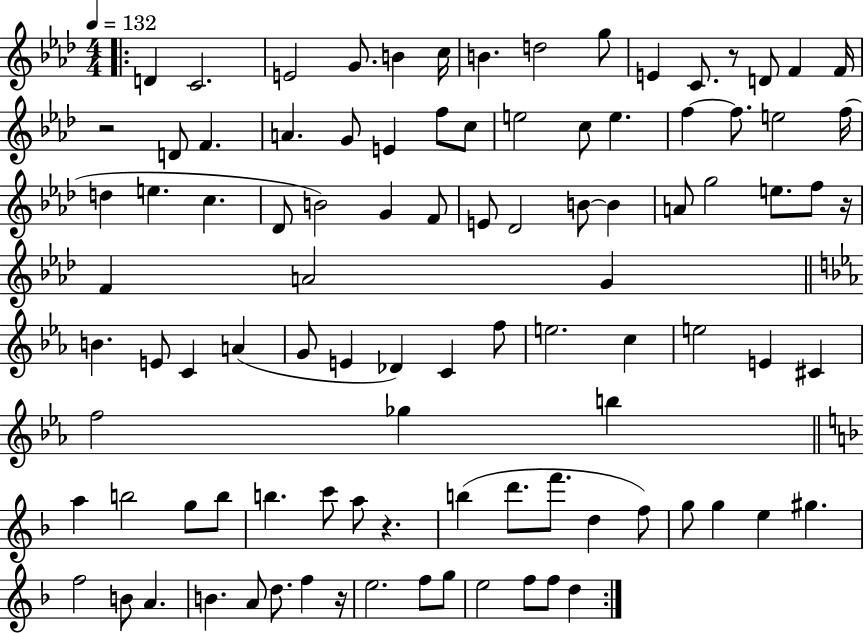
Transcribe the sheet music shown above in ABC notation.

X:1
T:
M:4/4
L:1/8
Q:1/4=132
K:Ab
|: =D2 C6 | =E4 G3/2 =B2 c/2 | =B3 =d4 g | =E2 C3/2 z =D F2 F/2 |
z4 =D F3 | =A3 G =E2 f c | =e4 c =e3 | f2- f3/2 =e4 (f/2 |
=d2 =e3 c3 | D =B4) G2 F | =E D4 =B- =B2 | =A g4 =e3/2 f z/2 |
F2 =A4 G2 ||
K:Eb
=B3 =E C2 (=A2 | G =E2 _D2) C2 f | =e6 c2 | =e4 =E2 ^C2 |
f4 _g2 =b2 ||
K:F
a2 =b4 g =b | =b3 c' a z3 | (=b2 d'3/2 f'3/2 d2 f) | g g2 e2 ^g3 |
f4 =B A3 | =B3 A d3/2 f2 z/2 | e6 f g | e4 f f d2 :|